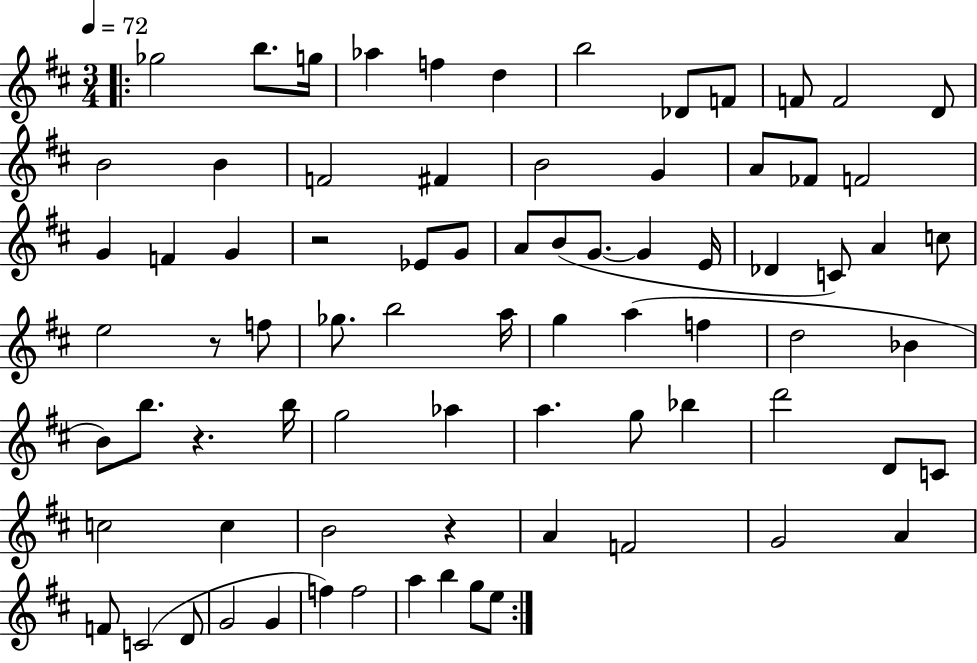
{
  \clef treble
  \numericTimeSignature
  \time 3/4
  \key d \major
  \tempo 4 = 72
  \repeat volta 2 { \bar ".|:" ges''2 b''8. g''16 | aes''4 f''4 d''4 | b''2 des'8 f'8 | f'8 f'2 d'8 | \break b'2 b'4 | f'2 fis'4 | b'2 g'4 | a'8 fes'8 f'2 | \break g'4 f'4 g'4 | r2 ees'8 g'8 | a'8 b'8( g'8.~ g'4 e'16 | des'4 c'8) a'4 c''8 | \break e''2 r8 f''8 | ges''8. b''2 a''16 | g''4 a''4( f''4 | d''2 bes'4 | \break b'8) b''8. r4. b''16 | g''2 aes''4 | a''4. g''8 bes''4 | d'''2 d'8 c'8 | \break c''2 c''4 | b'2 r4 | a'4 f'2 | g'2 a'4 | \break f'8 c'2( d'8 | g'2 g'4 | f''4) f''2 | a''4 b''4 g''8 e''8 | \break }
}